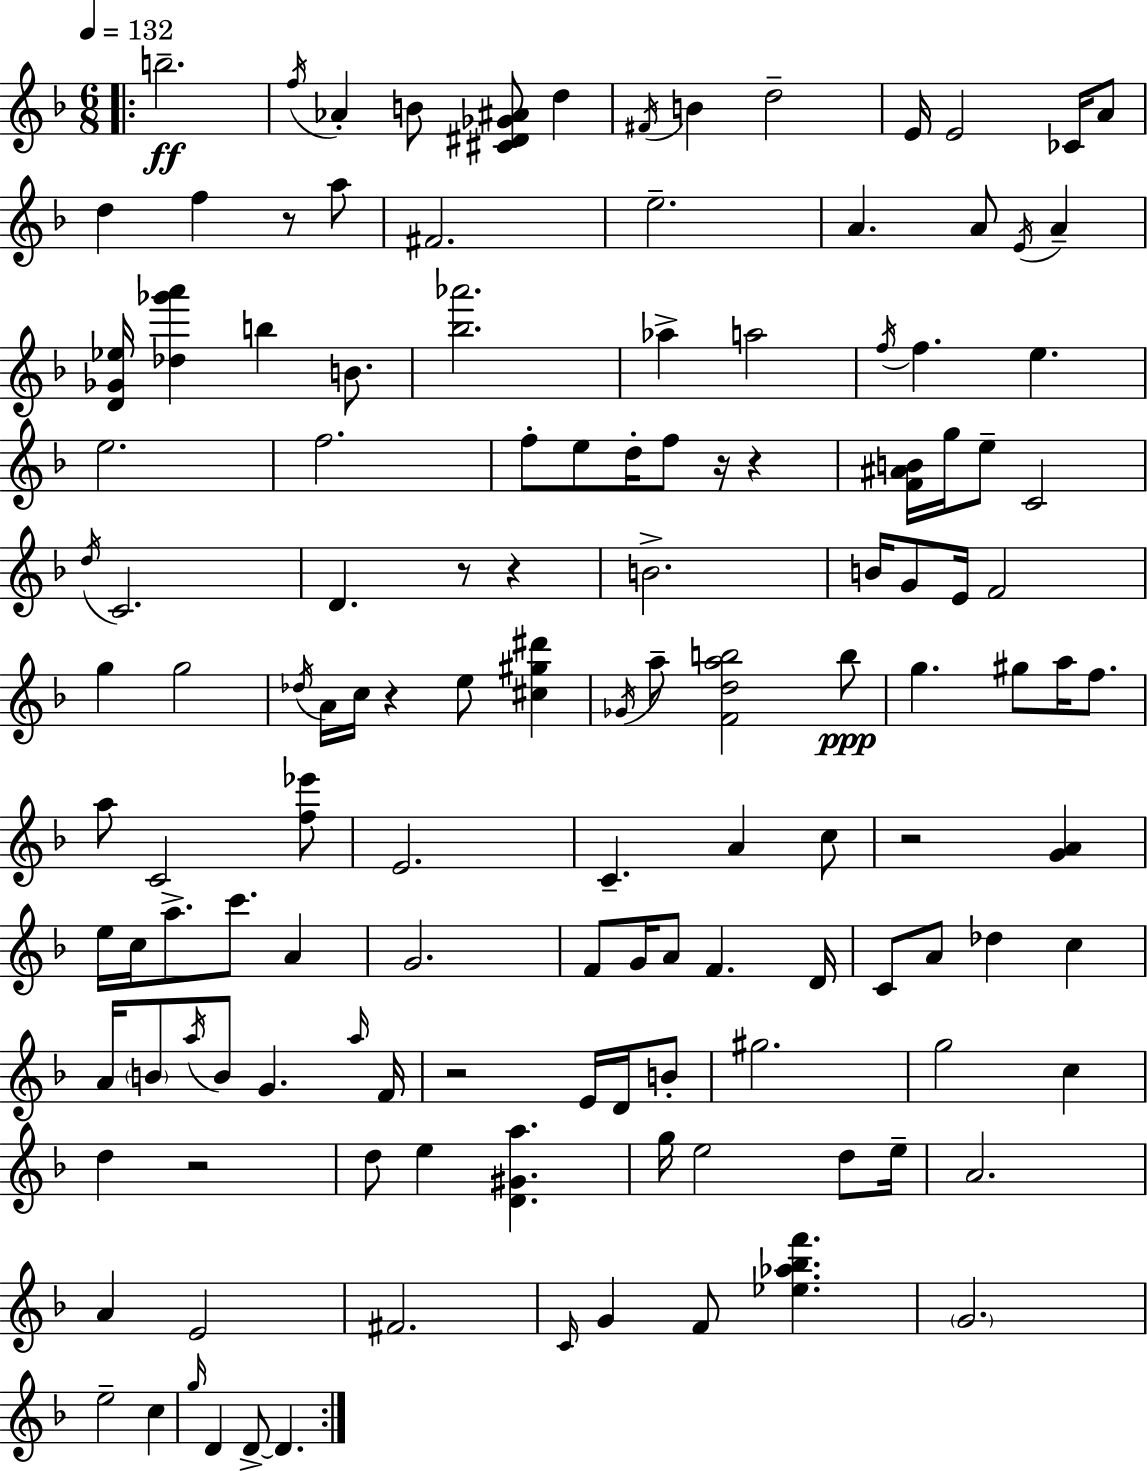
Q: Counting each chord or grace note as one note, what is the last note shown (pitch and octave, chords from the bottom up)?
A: D4